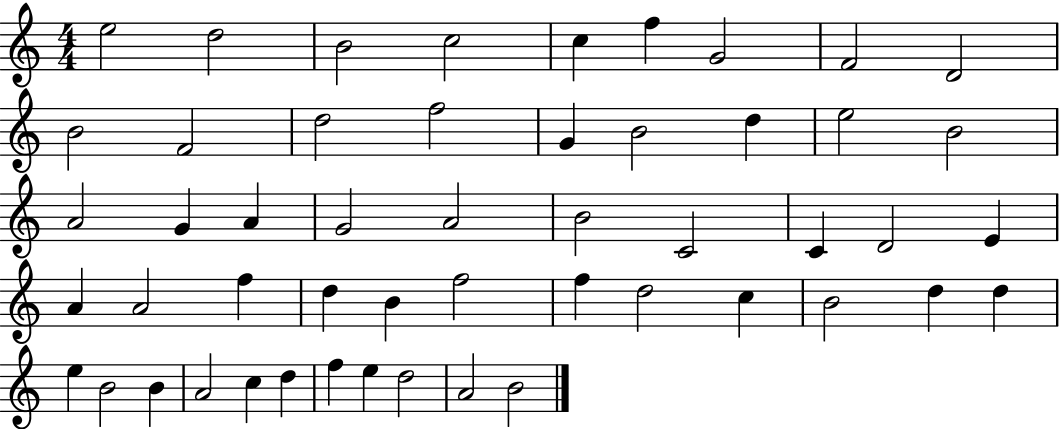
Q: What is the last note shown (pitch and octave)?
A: B4